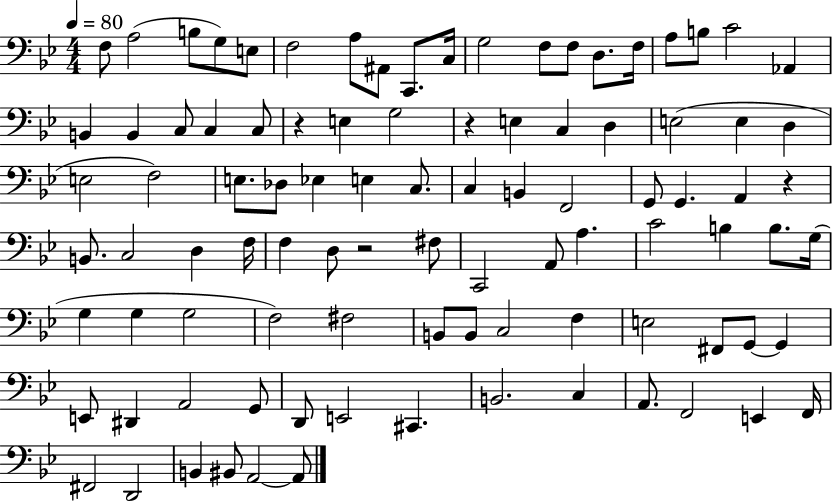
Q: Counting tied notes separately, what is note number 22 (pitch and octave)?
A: C3